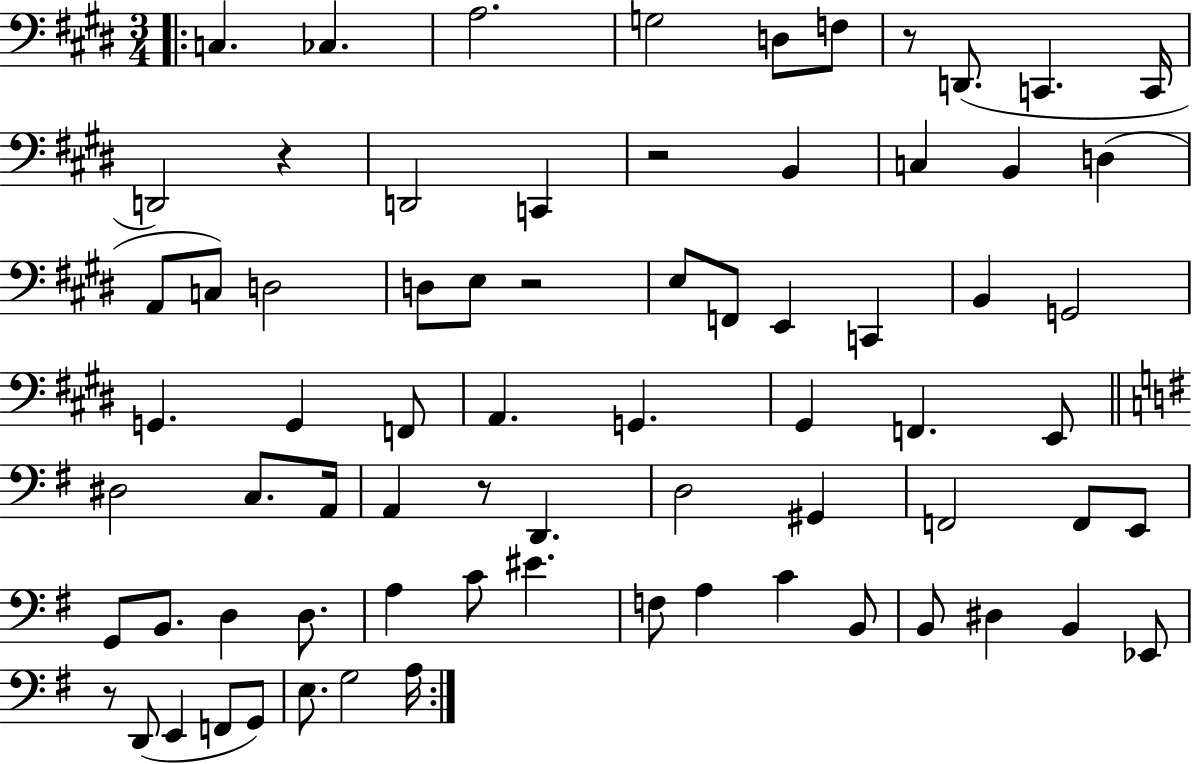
C3/q. Cb3/q. A3/h. G3/h D3/e F3/e R/e D2/e. C2/q. C2/s D2/h R/q D2/h C2/q R/h B2/q C3/q B2/q D3/q A2/e C3/e D3/h D3/e E3/e R/h E3/e F2/e E2/q C2/q B2/q G2/h G2/q. G2/q F2/e A2/q. G2/q. G#2/q F2/q. E2/e D#3/h C3/e. A2/s A2/q R/e D2/q. D3/h G#2/q F2/h F2/e E2/e G2/e B2/e. D3/q D3/e. A3/q C4/e E#4/q. F3/e A3/q C4/q B2/e B2/e D#3/q B2/q Eb2/e R/e D2/e E2/q F2/e G2/e E3/e. G3/h A3/s